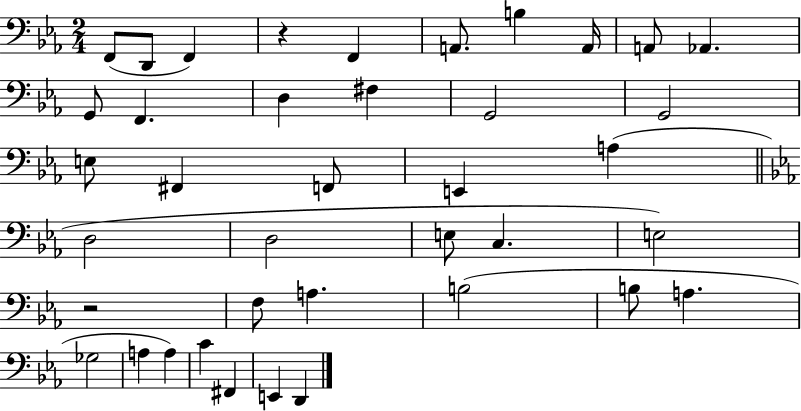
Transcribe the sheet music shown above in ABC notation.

X:1
T:
M:2/4
L:1/8
K:Eb clef=bass
(F,, D,, F,,2) | z2 F,,2 | =A,,3/2 =B,2 =A,,/2 | =A,, _A,,3 |
G,, F,,3 | D,2 ^F,2 | G,,4 | G,,4 |
=E, ^F,,2 =F,, | =E,,2 (=A,2 ||
K:Eb clef=bass
D,4 | D,4 | =E, C,3 | =E,4) |
z4 | F, =A,3 | (=B,4 | =B, =A,3 |
_G,4 | =A,2 =A,2) | C2 ^F,,2 | =E,,2 D,,2 |]